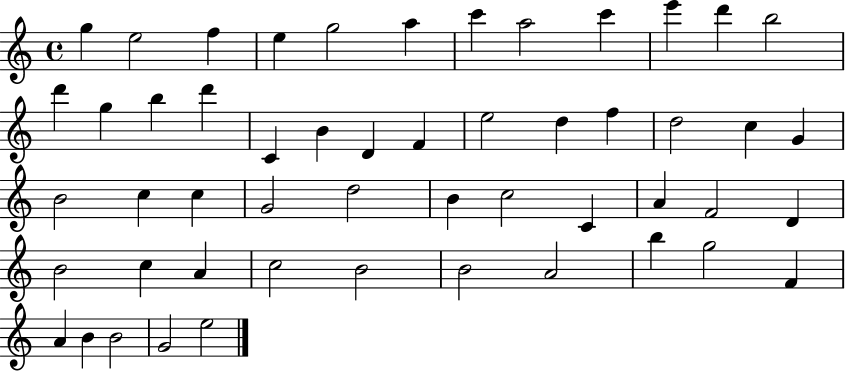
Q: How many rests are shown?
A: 0